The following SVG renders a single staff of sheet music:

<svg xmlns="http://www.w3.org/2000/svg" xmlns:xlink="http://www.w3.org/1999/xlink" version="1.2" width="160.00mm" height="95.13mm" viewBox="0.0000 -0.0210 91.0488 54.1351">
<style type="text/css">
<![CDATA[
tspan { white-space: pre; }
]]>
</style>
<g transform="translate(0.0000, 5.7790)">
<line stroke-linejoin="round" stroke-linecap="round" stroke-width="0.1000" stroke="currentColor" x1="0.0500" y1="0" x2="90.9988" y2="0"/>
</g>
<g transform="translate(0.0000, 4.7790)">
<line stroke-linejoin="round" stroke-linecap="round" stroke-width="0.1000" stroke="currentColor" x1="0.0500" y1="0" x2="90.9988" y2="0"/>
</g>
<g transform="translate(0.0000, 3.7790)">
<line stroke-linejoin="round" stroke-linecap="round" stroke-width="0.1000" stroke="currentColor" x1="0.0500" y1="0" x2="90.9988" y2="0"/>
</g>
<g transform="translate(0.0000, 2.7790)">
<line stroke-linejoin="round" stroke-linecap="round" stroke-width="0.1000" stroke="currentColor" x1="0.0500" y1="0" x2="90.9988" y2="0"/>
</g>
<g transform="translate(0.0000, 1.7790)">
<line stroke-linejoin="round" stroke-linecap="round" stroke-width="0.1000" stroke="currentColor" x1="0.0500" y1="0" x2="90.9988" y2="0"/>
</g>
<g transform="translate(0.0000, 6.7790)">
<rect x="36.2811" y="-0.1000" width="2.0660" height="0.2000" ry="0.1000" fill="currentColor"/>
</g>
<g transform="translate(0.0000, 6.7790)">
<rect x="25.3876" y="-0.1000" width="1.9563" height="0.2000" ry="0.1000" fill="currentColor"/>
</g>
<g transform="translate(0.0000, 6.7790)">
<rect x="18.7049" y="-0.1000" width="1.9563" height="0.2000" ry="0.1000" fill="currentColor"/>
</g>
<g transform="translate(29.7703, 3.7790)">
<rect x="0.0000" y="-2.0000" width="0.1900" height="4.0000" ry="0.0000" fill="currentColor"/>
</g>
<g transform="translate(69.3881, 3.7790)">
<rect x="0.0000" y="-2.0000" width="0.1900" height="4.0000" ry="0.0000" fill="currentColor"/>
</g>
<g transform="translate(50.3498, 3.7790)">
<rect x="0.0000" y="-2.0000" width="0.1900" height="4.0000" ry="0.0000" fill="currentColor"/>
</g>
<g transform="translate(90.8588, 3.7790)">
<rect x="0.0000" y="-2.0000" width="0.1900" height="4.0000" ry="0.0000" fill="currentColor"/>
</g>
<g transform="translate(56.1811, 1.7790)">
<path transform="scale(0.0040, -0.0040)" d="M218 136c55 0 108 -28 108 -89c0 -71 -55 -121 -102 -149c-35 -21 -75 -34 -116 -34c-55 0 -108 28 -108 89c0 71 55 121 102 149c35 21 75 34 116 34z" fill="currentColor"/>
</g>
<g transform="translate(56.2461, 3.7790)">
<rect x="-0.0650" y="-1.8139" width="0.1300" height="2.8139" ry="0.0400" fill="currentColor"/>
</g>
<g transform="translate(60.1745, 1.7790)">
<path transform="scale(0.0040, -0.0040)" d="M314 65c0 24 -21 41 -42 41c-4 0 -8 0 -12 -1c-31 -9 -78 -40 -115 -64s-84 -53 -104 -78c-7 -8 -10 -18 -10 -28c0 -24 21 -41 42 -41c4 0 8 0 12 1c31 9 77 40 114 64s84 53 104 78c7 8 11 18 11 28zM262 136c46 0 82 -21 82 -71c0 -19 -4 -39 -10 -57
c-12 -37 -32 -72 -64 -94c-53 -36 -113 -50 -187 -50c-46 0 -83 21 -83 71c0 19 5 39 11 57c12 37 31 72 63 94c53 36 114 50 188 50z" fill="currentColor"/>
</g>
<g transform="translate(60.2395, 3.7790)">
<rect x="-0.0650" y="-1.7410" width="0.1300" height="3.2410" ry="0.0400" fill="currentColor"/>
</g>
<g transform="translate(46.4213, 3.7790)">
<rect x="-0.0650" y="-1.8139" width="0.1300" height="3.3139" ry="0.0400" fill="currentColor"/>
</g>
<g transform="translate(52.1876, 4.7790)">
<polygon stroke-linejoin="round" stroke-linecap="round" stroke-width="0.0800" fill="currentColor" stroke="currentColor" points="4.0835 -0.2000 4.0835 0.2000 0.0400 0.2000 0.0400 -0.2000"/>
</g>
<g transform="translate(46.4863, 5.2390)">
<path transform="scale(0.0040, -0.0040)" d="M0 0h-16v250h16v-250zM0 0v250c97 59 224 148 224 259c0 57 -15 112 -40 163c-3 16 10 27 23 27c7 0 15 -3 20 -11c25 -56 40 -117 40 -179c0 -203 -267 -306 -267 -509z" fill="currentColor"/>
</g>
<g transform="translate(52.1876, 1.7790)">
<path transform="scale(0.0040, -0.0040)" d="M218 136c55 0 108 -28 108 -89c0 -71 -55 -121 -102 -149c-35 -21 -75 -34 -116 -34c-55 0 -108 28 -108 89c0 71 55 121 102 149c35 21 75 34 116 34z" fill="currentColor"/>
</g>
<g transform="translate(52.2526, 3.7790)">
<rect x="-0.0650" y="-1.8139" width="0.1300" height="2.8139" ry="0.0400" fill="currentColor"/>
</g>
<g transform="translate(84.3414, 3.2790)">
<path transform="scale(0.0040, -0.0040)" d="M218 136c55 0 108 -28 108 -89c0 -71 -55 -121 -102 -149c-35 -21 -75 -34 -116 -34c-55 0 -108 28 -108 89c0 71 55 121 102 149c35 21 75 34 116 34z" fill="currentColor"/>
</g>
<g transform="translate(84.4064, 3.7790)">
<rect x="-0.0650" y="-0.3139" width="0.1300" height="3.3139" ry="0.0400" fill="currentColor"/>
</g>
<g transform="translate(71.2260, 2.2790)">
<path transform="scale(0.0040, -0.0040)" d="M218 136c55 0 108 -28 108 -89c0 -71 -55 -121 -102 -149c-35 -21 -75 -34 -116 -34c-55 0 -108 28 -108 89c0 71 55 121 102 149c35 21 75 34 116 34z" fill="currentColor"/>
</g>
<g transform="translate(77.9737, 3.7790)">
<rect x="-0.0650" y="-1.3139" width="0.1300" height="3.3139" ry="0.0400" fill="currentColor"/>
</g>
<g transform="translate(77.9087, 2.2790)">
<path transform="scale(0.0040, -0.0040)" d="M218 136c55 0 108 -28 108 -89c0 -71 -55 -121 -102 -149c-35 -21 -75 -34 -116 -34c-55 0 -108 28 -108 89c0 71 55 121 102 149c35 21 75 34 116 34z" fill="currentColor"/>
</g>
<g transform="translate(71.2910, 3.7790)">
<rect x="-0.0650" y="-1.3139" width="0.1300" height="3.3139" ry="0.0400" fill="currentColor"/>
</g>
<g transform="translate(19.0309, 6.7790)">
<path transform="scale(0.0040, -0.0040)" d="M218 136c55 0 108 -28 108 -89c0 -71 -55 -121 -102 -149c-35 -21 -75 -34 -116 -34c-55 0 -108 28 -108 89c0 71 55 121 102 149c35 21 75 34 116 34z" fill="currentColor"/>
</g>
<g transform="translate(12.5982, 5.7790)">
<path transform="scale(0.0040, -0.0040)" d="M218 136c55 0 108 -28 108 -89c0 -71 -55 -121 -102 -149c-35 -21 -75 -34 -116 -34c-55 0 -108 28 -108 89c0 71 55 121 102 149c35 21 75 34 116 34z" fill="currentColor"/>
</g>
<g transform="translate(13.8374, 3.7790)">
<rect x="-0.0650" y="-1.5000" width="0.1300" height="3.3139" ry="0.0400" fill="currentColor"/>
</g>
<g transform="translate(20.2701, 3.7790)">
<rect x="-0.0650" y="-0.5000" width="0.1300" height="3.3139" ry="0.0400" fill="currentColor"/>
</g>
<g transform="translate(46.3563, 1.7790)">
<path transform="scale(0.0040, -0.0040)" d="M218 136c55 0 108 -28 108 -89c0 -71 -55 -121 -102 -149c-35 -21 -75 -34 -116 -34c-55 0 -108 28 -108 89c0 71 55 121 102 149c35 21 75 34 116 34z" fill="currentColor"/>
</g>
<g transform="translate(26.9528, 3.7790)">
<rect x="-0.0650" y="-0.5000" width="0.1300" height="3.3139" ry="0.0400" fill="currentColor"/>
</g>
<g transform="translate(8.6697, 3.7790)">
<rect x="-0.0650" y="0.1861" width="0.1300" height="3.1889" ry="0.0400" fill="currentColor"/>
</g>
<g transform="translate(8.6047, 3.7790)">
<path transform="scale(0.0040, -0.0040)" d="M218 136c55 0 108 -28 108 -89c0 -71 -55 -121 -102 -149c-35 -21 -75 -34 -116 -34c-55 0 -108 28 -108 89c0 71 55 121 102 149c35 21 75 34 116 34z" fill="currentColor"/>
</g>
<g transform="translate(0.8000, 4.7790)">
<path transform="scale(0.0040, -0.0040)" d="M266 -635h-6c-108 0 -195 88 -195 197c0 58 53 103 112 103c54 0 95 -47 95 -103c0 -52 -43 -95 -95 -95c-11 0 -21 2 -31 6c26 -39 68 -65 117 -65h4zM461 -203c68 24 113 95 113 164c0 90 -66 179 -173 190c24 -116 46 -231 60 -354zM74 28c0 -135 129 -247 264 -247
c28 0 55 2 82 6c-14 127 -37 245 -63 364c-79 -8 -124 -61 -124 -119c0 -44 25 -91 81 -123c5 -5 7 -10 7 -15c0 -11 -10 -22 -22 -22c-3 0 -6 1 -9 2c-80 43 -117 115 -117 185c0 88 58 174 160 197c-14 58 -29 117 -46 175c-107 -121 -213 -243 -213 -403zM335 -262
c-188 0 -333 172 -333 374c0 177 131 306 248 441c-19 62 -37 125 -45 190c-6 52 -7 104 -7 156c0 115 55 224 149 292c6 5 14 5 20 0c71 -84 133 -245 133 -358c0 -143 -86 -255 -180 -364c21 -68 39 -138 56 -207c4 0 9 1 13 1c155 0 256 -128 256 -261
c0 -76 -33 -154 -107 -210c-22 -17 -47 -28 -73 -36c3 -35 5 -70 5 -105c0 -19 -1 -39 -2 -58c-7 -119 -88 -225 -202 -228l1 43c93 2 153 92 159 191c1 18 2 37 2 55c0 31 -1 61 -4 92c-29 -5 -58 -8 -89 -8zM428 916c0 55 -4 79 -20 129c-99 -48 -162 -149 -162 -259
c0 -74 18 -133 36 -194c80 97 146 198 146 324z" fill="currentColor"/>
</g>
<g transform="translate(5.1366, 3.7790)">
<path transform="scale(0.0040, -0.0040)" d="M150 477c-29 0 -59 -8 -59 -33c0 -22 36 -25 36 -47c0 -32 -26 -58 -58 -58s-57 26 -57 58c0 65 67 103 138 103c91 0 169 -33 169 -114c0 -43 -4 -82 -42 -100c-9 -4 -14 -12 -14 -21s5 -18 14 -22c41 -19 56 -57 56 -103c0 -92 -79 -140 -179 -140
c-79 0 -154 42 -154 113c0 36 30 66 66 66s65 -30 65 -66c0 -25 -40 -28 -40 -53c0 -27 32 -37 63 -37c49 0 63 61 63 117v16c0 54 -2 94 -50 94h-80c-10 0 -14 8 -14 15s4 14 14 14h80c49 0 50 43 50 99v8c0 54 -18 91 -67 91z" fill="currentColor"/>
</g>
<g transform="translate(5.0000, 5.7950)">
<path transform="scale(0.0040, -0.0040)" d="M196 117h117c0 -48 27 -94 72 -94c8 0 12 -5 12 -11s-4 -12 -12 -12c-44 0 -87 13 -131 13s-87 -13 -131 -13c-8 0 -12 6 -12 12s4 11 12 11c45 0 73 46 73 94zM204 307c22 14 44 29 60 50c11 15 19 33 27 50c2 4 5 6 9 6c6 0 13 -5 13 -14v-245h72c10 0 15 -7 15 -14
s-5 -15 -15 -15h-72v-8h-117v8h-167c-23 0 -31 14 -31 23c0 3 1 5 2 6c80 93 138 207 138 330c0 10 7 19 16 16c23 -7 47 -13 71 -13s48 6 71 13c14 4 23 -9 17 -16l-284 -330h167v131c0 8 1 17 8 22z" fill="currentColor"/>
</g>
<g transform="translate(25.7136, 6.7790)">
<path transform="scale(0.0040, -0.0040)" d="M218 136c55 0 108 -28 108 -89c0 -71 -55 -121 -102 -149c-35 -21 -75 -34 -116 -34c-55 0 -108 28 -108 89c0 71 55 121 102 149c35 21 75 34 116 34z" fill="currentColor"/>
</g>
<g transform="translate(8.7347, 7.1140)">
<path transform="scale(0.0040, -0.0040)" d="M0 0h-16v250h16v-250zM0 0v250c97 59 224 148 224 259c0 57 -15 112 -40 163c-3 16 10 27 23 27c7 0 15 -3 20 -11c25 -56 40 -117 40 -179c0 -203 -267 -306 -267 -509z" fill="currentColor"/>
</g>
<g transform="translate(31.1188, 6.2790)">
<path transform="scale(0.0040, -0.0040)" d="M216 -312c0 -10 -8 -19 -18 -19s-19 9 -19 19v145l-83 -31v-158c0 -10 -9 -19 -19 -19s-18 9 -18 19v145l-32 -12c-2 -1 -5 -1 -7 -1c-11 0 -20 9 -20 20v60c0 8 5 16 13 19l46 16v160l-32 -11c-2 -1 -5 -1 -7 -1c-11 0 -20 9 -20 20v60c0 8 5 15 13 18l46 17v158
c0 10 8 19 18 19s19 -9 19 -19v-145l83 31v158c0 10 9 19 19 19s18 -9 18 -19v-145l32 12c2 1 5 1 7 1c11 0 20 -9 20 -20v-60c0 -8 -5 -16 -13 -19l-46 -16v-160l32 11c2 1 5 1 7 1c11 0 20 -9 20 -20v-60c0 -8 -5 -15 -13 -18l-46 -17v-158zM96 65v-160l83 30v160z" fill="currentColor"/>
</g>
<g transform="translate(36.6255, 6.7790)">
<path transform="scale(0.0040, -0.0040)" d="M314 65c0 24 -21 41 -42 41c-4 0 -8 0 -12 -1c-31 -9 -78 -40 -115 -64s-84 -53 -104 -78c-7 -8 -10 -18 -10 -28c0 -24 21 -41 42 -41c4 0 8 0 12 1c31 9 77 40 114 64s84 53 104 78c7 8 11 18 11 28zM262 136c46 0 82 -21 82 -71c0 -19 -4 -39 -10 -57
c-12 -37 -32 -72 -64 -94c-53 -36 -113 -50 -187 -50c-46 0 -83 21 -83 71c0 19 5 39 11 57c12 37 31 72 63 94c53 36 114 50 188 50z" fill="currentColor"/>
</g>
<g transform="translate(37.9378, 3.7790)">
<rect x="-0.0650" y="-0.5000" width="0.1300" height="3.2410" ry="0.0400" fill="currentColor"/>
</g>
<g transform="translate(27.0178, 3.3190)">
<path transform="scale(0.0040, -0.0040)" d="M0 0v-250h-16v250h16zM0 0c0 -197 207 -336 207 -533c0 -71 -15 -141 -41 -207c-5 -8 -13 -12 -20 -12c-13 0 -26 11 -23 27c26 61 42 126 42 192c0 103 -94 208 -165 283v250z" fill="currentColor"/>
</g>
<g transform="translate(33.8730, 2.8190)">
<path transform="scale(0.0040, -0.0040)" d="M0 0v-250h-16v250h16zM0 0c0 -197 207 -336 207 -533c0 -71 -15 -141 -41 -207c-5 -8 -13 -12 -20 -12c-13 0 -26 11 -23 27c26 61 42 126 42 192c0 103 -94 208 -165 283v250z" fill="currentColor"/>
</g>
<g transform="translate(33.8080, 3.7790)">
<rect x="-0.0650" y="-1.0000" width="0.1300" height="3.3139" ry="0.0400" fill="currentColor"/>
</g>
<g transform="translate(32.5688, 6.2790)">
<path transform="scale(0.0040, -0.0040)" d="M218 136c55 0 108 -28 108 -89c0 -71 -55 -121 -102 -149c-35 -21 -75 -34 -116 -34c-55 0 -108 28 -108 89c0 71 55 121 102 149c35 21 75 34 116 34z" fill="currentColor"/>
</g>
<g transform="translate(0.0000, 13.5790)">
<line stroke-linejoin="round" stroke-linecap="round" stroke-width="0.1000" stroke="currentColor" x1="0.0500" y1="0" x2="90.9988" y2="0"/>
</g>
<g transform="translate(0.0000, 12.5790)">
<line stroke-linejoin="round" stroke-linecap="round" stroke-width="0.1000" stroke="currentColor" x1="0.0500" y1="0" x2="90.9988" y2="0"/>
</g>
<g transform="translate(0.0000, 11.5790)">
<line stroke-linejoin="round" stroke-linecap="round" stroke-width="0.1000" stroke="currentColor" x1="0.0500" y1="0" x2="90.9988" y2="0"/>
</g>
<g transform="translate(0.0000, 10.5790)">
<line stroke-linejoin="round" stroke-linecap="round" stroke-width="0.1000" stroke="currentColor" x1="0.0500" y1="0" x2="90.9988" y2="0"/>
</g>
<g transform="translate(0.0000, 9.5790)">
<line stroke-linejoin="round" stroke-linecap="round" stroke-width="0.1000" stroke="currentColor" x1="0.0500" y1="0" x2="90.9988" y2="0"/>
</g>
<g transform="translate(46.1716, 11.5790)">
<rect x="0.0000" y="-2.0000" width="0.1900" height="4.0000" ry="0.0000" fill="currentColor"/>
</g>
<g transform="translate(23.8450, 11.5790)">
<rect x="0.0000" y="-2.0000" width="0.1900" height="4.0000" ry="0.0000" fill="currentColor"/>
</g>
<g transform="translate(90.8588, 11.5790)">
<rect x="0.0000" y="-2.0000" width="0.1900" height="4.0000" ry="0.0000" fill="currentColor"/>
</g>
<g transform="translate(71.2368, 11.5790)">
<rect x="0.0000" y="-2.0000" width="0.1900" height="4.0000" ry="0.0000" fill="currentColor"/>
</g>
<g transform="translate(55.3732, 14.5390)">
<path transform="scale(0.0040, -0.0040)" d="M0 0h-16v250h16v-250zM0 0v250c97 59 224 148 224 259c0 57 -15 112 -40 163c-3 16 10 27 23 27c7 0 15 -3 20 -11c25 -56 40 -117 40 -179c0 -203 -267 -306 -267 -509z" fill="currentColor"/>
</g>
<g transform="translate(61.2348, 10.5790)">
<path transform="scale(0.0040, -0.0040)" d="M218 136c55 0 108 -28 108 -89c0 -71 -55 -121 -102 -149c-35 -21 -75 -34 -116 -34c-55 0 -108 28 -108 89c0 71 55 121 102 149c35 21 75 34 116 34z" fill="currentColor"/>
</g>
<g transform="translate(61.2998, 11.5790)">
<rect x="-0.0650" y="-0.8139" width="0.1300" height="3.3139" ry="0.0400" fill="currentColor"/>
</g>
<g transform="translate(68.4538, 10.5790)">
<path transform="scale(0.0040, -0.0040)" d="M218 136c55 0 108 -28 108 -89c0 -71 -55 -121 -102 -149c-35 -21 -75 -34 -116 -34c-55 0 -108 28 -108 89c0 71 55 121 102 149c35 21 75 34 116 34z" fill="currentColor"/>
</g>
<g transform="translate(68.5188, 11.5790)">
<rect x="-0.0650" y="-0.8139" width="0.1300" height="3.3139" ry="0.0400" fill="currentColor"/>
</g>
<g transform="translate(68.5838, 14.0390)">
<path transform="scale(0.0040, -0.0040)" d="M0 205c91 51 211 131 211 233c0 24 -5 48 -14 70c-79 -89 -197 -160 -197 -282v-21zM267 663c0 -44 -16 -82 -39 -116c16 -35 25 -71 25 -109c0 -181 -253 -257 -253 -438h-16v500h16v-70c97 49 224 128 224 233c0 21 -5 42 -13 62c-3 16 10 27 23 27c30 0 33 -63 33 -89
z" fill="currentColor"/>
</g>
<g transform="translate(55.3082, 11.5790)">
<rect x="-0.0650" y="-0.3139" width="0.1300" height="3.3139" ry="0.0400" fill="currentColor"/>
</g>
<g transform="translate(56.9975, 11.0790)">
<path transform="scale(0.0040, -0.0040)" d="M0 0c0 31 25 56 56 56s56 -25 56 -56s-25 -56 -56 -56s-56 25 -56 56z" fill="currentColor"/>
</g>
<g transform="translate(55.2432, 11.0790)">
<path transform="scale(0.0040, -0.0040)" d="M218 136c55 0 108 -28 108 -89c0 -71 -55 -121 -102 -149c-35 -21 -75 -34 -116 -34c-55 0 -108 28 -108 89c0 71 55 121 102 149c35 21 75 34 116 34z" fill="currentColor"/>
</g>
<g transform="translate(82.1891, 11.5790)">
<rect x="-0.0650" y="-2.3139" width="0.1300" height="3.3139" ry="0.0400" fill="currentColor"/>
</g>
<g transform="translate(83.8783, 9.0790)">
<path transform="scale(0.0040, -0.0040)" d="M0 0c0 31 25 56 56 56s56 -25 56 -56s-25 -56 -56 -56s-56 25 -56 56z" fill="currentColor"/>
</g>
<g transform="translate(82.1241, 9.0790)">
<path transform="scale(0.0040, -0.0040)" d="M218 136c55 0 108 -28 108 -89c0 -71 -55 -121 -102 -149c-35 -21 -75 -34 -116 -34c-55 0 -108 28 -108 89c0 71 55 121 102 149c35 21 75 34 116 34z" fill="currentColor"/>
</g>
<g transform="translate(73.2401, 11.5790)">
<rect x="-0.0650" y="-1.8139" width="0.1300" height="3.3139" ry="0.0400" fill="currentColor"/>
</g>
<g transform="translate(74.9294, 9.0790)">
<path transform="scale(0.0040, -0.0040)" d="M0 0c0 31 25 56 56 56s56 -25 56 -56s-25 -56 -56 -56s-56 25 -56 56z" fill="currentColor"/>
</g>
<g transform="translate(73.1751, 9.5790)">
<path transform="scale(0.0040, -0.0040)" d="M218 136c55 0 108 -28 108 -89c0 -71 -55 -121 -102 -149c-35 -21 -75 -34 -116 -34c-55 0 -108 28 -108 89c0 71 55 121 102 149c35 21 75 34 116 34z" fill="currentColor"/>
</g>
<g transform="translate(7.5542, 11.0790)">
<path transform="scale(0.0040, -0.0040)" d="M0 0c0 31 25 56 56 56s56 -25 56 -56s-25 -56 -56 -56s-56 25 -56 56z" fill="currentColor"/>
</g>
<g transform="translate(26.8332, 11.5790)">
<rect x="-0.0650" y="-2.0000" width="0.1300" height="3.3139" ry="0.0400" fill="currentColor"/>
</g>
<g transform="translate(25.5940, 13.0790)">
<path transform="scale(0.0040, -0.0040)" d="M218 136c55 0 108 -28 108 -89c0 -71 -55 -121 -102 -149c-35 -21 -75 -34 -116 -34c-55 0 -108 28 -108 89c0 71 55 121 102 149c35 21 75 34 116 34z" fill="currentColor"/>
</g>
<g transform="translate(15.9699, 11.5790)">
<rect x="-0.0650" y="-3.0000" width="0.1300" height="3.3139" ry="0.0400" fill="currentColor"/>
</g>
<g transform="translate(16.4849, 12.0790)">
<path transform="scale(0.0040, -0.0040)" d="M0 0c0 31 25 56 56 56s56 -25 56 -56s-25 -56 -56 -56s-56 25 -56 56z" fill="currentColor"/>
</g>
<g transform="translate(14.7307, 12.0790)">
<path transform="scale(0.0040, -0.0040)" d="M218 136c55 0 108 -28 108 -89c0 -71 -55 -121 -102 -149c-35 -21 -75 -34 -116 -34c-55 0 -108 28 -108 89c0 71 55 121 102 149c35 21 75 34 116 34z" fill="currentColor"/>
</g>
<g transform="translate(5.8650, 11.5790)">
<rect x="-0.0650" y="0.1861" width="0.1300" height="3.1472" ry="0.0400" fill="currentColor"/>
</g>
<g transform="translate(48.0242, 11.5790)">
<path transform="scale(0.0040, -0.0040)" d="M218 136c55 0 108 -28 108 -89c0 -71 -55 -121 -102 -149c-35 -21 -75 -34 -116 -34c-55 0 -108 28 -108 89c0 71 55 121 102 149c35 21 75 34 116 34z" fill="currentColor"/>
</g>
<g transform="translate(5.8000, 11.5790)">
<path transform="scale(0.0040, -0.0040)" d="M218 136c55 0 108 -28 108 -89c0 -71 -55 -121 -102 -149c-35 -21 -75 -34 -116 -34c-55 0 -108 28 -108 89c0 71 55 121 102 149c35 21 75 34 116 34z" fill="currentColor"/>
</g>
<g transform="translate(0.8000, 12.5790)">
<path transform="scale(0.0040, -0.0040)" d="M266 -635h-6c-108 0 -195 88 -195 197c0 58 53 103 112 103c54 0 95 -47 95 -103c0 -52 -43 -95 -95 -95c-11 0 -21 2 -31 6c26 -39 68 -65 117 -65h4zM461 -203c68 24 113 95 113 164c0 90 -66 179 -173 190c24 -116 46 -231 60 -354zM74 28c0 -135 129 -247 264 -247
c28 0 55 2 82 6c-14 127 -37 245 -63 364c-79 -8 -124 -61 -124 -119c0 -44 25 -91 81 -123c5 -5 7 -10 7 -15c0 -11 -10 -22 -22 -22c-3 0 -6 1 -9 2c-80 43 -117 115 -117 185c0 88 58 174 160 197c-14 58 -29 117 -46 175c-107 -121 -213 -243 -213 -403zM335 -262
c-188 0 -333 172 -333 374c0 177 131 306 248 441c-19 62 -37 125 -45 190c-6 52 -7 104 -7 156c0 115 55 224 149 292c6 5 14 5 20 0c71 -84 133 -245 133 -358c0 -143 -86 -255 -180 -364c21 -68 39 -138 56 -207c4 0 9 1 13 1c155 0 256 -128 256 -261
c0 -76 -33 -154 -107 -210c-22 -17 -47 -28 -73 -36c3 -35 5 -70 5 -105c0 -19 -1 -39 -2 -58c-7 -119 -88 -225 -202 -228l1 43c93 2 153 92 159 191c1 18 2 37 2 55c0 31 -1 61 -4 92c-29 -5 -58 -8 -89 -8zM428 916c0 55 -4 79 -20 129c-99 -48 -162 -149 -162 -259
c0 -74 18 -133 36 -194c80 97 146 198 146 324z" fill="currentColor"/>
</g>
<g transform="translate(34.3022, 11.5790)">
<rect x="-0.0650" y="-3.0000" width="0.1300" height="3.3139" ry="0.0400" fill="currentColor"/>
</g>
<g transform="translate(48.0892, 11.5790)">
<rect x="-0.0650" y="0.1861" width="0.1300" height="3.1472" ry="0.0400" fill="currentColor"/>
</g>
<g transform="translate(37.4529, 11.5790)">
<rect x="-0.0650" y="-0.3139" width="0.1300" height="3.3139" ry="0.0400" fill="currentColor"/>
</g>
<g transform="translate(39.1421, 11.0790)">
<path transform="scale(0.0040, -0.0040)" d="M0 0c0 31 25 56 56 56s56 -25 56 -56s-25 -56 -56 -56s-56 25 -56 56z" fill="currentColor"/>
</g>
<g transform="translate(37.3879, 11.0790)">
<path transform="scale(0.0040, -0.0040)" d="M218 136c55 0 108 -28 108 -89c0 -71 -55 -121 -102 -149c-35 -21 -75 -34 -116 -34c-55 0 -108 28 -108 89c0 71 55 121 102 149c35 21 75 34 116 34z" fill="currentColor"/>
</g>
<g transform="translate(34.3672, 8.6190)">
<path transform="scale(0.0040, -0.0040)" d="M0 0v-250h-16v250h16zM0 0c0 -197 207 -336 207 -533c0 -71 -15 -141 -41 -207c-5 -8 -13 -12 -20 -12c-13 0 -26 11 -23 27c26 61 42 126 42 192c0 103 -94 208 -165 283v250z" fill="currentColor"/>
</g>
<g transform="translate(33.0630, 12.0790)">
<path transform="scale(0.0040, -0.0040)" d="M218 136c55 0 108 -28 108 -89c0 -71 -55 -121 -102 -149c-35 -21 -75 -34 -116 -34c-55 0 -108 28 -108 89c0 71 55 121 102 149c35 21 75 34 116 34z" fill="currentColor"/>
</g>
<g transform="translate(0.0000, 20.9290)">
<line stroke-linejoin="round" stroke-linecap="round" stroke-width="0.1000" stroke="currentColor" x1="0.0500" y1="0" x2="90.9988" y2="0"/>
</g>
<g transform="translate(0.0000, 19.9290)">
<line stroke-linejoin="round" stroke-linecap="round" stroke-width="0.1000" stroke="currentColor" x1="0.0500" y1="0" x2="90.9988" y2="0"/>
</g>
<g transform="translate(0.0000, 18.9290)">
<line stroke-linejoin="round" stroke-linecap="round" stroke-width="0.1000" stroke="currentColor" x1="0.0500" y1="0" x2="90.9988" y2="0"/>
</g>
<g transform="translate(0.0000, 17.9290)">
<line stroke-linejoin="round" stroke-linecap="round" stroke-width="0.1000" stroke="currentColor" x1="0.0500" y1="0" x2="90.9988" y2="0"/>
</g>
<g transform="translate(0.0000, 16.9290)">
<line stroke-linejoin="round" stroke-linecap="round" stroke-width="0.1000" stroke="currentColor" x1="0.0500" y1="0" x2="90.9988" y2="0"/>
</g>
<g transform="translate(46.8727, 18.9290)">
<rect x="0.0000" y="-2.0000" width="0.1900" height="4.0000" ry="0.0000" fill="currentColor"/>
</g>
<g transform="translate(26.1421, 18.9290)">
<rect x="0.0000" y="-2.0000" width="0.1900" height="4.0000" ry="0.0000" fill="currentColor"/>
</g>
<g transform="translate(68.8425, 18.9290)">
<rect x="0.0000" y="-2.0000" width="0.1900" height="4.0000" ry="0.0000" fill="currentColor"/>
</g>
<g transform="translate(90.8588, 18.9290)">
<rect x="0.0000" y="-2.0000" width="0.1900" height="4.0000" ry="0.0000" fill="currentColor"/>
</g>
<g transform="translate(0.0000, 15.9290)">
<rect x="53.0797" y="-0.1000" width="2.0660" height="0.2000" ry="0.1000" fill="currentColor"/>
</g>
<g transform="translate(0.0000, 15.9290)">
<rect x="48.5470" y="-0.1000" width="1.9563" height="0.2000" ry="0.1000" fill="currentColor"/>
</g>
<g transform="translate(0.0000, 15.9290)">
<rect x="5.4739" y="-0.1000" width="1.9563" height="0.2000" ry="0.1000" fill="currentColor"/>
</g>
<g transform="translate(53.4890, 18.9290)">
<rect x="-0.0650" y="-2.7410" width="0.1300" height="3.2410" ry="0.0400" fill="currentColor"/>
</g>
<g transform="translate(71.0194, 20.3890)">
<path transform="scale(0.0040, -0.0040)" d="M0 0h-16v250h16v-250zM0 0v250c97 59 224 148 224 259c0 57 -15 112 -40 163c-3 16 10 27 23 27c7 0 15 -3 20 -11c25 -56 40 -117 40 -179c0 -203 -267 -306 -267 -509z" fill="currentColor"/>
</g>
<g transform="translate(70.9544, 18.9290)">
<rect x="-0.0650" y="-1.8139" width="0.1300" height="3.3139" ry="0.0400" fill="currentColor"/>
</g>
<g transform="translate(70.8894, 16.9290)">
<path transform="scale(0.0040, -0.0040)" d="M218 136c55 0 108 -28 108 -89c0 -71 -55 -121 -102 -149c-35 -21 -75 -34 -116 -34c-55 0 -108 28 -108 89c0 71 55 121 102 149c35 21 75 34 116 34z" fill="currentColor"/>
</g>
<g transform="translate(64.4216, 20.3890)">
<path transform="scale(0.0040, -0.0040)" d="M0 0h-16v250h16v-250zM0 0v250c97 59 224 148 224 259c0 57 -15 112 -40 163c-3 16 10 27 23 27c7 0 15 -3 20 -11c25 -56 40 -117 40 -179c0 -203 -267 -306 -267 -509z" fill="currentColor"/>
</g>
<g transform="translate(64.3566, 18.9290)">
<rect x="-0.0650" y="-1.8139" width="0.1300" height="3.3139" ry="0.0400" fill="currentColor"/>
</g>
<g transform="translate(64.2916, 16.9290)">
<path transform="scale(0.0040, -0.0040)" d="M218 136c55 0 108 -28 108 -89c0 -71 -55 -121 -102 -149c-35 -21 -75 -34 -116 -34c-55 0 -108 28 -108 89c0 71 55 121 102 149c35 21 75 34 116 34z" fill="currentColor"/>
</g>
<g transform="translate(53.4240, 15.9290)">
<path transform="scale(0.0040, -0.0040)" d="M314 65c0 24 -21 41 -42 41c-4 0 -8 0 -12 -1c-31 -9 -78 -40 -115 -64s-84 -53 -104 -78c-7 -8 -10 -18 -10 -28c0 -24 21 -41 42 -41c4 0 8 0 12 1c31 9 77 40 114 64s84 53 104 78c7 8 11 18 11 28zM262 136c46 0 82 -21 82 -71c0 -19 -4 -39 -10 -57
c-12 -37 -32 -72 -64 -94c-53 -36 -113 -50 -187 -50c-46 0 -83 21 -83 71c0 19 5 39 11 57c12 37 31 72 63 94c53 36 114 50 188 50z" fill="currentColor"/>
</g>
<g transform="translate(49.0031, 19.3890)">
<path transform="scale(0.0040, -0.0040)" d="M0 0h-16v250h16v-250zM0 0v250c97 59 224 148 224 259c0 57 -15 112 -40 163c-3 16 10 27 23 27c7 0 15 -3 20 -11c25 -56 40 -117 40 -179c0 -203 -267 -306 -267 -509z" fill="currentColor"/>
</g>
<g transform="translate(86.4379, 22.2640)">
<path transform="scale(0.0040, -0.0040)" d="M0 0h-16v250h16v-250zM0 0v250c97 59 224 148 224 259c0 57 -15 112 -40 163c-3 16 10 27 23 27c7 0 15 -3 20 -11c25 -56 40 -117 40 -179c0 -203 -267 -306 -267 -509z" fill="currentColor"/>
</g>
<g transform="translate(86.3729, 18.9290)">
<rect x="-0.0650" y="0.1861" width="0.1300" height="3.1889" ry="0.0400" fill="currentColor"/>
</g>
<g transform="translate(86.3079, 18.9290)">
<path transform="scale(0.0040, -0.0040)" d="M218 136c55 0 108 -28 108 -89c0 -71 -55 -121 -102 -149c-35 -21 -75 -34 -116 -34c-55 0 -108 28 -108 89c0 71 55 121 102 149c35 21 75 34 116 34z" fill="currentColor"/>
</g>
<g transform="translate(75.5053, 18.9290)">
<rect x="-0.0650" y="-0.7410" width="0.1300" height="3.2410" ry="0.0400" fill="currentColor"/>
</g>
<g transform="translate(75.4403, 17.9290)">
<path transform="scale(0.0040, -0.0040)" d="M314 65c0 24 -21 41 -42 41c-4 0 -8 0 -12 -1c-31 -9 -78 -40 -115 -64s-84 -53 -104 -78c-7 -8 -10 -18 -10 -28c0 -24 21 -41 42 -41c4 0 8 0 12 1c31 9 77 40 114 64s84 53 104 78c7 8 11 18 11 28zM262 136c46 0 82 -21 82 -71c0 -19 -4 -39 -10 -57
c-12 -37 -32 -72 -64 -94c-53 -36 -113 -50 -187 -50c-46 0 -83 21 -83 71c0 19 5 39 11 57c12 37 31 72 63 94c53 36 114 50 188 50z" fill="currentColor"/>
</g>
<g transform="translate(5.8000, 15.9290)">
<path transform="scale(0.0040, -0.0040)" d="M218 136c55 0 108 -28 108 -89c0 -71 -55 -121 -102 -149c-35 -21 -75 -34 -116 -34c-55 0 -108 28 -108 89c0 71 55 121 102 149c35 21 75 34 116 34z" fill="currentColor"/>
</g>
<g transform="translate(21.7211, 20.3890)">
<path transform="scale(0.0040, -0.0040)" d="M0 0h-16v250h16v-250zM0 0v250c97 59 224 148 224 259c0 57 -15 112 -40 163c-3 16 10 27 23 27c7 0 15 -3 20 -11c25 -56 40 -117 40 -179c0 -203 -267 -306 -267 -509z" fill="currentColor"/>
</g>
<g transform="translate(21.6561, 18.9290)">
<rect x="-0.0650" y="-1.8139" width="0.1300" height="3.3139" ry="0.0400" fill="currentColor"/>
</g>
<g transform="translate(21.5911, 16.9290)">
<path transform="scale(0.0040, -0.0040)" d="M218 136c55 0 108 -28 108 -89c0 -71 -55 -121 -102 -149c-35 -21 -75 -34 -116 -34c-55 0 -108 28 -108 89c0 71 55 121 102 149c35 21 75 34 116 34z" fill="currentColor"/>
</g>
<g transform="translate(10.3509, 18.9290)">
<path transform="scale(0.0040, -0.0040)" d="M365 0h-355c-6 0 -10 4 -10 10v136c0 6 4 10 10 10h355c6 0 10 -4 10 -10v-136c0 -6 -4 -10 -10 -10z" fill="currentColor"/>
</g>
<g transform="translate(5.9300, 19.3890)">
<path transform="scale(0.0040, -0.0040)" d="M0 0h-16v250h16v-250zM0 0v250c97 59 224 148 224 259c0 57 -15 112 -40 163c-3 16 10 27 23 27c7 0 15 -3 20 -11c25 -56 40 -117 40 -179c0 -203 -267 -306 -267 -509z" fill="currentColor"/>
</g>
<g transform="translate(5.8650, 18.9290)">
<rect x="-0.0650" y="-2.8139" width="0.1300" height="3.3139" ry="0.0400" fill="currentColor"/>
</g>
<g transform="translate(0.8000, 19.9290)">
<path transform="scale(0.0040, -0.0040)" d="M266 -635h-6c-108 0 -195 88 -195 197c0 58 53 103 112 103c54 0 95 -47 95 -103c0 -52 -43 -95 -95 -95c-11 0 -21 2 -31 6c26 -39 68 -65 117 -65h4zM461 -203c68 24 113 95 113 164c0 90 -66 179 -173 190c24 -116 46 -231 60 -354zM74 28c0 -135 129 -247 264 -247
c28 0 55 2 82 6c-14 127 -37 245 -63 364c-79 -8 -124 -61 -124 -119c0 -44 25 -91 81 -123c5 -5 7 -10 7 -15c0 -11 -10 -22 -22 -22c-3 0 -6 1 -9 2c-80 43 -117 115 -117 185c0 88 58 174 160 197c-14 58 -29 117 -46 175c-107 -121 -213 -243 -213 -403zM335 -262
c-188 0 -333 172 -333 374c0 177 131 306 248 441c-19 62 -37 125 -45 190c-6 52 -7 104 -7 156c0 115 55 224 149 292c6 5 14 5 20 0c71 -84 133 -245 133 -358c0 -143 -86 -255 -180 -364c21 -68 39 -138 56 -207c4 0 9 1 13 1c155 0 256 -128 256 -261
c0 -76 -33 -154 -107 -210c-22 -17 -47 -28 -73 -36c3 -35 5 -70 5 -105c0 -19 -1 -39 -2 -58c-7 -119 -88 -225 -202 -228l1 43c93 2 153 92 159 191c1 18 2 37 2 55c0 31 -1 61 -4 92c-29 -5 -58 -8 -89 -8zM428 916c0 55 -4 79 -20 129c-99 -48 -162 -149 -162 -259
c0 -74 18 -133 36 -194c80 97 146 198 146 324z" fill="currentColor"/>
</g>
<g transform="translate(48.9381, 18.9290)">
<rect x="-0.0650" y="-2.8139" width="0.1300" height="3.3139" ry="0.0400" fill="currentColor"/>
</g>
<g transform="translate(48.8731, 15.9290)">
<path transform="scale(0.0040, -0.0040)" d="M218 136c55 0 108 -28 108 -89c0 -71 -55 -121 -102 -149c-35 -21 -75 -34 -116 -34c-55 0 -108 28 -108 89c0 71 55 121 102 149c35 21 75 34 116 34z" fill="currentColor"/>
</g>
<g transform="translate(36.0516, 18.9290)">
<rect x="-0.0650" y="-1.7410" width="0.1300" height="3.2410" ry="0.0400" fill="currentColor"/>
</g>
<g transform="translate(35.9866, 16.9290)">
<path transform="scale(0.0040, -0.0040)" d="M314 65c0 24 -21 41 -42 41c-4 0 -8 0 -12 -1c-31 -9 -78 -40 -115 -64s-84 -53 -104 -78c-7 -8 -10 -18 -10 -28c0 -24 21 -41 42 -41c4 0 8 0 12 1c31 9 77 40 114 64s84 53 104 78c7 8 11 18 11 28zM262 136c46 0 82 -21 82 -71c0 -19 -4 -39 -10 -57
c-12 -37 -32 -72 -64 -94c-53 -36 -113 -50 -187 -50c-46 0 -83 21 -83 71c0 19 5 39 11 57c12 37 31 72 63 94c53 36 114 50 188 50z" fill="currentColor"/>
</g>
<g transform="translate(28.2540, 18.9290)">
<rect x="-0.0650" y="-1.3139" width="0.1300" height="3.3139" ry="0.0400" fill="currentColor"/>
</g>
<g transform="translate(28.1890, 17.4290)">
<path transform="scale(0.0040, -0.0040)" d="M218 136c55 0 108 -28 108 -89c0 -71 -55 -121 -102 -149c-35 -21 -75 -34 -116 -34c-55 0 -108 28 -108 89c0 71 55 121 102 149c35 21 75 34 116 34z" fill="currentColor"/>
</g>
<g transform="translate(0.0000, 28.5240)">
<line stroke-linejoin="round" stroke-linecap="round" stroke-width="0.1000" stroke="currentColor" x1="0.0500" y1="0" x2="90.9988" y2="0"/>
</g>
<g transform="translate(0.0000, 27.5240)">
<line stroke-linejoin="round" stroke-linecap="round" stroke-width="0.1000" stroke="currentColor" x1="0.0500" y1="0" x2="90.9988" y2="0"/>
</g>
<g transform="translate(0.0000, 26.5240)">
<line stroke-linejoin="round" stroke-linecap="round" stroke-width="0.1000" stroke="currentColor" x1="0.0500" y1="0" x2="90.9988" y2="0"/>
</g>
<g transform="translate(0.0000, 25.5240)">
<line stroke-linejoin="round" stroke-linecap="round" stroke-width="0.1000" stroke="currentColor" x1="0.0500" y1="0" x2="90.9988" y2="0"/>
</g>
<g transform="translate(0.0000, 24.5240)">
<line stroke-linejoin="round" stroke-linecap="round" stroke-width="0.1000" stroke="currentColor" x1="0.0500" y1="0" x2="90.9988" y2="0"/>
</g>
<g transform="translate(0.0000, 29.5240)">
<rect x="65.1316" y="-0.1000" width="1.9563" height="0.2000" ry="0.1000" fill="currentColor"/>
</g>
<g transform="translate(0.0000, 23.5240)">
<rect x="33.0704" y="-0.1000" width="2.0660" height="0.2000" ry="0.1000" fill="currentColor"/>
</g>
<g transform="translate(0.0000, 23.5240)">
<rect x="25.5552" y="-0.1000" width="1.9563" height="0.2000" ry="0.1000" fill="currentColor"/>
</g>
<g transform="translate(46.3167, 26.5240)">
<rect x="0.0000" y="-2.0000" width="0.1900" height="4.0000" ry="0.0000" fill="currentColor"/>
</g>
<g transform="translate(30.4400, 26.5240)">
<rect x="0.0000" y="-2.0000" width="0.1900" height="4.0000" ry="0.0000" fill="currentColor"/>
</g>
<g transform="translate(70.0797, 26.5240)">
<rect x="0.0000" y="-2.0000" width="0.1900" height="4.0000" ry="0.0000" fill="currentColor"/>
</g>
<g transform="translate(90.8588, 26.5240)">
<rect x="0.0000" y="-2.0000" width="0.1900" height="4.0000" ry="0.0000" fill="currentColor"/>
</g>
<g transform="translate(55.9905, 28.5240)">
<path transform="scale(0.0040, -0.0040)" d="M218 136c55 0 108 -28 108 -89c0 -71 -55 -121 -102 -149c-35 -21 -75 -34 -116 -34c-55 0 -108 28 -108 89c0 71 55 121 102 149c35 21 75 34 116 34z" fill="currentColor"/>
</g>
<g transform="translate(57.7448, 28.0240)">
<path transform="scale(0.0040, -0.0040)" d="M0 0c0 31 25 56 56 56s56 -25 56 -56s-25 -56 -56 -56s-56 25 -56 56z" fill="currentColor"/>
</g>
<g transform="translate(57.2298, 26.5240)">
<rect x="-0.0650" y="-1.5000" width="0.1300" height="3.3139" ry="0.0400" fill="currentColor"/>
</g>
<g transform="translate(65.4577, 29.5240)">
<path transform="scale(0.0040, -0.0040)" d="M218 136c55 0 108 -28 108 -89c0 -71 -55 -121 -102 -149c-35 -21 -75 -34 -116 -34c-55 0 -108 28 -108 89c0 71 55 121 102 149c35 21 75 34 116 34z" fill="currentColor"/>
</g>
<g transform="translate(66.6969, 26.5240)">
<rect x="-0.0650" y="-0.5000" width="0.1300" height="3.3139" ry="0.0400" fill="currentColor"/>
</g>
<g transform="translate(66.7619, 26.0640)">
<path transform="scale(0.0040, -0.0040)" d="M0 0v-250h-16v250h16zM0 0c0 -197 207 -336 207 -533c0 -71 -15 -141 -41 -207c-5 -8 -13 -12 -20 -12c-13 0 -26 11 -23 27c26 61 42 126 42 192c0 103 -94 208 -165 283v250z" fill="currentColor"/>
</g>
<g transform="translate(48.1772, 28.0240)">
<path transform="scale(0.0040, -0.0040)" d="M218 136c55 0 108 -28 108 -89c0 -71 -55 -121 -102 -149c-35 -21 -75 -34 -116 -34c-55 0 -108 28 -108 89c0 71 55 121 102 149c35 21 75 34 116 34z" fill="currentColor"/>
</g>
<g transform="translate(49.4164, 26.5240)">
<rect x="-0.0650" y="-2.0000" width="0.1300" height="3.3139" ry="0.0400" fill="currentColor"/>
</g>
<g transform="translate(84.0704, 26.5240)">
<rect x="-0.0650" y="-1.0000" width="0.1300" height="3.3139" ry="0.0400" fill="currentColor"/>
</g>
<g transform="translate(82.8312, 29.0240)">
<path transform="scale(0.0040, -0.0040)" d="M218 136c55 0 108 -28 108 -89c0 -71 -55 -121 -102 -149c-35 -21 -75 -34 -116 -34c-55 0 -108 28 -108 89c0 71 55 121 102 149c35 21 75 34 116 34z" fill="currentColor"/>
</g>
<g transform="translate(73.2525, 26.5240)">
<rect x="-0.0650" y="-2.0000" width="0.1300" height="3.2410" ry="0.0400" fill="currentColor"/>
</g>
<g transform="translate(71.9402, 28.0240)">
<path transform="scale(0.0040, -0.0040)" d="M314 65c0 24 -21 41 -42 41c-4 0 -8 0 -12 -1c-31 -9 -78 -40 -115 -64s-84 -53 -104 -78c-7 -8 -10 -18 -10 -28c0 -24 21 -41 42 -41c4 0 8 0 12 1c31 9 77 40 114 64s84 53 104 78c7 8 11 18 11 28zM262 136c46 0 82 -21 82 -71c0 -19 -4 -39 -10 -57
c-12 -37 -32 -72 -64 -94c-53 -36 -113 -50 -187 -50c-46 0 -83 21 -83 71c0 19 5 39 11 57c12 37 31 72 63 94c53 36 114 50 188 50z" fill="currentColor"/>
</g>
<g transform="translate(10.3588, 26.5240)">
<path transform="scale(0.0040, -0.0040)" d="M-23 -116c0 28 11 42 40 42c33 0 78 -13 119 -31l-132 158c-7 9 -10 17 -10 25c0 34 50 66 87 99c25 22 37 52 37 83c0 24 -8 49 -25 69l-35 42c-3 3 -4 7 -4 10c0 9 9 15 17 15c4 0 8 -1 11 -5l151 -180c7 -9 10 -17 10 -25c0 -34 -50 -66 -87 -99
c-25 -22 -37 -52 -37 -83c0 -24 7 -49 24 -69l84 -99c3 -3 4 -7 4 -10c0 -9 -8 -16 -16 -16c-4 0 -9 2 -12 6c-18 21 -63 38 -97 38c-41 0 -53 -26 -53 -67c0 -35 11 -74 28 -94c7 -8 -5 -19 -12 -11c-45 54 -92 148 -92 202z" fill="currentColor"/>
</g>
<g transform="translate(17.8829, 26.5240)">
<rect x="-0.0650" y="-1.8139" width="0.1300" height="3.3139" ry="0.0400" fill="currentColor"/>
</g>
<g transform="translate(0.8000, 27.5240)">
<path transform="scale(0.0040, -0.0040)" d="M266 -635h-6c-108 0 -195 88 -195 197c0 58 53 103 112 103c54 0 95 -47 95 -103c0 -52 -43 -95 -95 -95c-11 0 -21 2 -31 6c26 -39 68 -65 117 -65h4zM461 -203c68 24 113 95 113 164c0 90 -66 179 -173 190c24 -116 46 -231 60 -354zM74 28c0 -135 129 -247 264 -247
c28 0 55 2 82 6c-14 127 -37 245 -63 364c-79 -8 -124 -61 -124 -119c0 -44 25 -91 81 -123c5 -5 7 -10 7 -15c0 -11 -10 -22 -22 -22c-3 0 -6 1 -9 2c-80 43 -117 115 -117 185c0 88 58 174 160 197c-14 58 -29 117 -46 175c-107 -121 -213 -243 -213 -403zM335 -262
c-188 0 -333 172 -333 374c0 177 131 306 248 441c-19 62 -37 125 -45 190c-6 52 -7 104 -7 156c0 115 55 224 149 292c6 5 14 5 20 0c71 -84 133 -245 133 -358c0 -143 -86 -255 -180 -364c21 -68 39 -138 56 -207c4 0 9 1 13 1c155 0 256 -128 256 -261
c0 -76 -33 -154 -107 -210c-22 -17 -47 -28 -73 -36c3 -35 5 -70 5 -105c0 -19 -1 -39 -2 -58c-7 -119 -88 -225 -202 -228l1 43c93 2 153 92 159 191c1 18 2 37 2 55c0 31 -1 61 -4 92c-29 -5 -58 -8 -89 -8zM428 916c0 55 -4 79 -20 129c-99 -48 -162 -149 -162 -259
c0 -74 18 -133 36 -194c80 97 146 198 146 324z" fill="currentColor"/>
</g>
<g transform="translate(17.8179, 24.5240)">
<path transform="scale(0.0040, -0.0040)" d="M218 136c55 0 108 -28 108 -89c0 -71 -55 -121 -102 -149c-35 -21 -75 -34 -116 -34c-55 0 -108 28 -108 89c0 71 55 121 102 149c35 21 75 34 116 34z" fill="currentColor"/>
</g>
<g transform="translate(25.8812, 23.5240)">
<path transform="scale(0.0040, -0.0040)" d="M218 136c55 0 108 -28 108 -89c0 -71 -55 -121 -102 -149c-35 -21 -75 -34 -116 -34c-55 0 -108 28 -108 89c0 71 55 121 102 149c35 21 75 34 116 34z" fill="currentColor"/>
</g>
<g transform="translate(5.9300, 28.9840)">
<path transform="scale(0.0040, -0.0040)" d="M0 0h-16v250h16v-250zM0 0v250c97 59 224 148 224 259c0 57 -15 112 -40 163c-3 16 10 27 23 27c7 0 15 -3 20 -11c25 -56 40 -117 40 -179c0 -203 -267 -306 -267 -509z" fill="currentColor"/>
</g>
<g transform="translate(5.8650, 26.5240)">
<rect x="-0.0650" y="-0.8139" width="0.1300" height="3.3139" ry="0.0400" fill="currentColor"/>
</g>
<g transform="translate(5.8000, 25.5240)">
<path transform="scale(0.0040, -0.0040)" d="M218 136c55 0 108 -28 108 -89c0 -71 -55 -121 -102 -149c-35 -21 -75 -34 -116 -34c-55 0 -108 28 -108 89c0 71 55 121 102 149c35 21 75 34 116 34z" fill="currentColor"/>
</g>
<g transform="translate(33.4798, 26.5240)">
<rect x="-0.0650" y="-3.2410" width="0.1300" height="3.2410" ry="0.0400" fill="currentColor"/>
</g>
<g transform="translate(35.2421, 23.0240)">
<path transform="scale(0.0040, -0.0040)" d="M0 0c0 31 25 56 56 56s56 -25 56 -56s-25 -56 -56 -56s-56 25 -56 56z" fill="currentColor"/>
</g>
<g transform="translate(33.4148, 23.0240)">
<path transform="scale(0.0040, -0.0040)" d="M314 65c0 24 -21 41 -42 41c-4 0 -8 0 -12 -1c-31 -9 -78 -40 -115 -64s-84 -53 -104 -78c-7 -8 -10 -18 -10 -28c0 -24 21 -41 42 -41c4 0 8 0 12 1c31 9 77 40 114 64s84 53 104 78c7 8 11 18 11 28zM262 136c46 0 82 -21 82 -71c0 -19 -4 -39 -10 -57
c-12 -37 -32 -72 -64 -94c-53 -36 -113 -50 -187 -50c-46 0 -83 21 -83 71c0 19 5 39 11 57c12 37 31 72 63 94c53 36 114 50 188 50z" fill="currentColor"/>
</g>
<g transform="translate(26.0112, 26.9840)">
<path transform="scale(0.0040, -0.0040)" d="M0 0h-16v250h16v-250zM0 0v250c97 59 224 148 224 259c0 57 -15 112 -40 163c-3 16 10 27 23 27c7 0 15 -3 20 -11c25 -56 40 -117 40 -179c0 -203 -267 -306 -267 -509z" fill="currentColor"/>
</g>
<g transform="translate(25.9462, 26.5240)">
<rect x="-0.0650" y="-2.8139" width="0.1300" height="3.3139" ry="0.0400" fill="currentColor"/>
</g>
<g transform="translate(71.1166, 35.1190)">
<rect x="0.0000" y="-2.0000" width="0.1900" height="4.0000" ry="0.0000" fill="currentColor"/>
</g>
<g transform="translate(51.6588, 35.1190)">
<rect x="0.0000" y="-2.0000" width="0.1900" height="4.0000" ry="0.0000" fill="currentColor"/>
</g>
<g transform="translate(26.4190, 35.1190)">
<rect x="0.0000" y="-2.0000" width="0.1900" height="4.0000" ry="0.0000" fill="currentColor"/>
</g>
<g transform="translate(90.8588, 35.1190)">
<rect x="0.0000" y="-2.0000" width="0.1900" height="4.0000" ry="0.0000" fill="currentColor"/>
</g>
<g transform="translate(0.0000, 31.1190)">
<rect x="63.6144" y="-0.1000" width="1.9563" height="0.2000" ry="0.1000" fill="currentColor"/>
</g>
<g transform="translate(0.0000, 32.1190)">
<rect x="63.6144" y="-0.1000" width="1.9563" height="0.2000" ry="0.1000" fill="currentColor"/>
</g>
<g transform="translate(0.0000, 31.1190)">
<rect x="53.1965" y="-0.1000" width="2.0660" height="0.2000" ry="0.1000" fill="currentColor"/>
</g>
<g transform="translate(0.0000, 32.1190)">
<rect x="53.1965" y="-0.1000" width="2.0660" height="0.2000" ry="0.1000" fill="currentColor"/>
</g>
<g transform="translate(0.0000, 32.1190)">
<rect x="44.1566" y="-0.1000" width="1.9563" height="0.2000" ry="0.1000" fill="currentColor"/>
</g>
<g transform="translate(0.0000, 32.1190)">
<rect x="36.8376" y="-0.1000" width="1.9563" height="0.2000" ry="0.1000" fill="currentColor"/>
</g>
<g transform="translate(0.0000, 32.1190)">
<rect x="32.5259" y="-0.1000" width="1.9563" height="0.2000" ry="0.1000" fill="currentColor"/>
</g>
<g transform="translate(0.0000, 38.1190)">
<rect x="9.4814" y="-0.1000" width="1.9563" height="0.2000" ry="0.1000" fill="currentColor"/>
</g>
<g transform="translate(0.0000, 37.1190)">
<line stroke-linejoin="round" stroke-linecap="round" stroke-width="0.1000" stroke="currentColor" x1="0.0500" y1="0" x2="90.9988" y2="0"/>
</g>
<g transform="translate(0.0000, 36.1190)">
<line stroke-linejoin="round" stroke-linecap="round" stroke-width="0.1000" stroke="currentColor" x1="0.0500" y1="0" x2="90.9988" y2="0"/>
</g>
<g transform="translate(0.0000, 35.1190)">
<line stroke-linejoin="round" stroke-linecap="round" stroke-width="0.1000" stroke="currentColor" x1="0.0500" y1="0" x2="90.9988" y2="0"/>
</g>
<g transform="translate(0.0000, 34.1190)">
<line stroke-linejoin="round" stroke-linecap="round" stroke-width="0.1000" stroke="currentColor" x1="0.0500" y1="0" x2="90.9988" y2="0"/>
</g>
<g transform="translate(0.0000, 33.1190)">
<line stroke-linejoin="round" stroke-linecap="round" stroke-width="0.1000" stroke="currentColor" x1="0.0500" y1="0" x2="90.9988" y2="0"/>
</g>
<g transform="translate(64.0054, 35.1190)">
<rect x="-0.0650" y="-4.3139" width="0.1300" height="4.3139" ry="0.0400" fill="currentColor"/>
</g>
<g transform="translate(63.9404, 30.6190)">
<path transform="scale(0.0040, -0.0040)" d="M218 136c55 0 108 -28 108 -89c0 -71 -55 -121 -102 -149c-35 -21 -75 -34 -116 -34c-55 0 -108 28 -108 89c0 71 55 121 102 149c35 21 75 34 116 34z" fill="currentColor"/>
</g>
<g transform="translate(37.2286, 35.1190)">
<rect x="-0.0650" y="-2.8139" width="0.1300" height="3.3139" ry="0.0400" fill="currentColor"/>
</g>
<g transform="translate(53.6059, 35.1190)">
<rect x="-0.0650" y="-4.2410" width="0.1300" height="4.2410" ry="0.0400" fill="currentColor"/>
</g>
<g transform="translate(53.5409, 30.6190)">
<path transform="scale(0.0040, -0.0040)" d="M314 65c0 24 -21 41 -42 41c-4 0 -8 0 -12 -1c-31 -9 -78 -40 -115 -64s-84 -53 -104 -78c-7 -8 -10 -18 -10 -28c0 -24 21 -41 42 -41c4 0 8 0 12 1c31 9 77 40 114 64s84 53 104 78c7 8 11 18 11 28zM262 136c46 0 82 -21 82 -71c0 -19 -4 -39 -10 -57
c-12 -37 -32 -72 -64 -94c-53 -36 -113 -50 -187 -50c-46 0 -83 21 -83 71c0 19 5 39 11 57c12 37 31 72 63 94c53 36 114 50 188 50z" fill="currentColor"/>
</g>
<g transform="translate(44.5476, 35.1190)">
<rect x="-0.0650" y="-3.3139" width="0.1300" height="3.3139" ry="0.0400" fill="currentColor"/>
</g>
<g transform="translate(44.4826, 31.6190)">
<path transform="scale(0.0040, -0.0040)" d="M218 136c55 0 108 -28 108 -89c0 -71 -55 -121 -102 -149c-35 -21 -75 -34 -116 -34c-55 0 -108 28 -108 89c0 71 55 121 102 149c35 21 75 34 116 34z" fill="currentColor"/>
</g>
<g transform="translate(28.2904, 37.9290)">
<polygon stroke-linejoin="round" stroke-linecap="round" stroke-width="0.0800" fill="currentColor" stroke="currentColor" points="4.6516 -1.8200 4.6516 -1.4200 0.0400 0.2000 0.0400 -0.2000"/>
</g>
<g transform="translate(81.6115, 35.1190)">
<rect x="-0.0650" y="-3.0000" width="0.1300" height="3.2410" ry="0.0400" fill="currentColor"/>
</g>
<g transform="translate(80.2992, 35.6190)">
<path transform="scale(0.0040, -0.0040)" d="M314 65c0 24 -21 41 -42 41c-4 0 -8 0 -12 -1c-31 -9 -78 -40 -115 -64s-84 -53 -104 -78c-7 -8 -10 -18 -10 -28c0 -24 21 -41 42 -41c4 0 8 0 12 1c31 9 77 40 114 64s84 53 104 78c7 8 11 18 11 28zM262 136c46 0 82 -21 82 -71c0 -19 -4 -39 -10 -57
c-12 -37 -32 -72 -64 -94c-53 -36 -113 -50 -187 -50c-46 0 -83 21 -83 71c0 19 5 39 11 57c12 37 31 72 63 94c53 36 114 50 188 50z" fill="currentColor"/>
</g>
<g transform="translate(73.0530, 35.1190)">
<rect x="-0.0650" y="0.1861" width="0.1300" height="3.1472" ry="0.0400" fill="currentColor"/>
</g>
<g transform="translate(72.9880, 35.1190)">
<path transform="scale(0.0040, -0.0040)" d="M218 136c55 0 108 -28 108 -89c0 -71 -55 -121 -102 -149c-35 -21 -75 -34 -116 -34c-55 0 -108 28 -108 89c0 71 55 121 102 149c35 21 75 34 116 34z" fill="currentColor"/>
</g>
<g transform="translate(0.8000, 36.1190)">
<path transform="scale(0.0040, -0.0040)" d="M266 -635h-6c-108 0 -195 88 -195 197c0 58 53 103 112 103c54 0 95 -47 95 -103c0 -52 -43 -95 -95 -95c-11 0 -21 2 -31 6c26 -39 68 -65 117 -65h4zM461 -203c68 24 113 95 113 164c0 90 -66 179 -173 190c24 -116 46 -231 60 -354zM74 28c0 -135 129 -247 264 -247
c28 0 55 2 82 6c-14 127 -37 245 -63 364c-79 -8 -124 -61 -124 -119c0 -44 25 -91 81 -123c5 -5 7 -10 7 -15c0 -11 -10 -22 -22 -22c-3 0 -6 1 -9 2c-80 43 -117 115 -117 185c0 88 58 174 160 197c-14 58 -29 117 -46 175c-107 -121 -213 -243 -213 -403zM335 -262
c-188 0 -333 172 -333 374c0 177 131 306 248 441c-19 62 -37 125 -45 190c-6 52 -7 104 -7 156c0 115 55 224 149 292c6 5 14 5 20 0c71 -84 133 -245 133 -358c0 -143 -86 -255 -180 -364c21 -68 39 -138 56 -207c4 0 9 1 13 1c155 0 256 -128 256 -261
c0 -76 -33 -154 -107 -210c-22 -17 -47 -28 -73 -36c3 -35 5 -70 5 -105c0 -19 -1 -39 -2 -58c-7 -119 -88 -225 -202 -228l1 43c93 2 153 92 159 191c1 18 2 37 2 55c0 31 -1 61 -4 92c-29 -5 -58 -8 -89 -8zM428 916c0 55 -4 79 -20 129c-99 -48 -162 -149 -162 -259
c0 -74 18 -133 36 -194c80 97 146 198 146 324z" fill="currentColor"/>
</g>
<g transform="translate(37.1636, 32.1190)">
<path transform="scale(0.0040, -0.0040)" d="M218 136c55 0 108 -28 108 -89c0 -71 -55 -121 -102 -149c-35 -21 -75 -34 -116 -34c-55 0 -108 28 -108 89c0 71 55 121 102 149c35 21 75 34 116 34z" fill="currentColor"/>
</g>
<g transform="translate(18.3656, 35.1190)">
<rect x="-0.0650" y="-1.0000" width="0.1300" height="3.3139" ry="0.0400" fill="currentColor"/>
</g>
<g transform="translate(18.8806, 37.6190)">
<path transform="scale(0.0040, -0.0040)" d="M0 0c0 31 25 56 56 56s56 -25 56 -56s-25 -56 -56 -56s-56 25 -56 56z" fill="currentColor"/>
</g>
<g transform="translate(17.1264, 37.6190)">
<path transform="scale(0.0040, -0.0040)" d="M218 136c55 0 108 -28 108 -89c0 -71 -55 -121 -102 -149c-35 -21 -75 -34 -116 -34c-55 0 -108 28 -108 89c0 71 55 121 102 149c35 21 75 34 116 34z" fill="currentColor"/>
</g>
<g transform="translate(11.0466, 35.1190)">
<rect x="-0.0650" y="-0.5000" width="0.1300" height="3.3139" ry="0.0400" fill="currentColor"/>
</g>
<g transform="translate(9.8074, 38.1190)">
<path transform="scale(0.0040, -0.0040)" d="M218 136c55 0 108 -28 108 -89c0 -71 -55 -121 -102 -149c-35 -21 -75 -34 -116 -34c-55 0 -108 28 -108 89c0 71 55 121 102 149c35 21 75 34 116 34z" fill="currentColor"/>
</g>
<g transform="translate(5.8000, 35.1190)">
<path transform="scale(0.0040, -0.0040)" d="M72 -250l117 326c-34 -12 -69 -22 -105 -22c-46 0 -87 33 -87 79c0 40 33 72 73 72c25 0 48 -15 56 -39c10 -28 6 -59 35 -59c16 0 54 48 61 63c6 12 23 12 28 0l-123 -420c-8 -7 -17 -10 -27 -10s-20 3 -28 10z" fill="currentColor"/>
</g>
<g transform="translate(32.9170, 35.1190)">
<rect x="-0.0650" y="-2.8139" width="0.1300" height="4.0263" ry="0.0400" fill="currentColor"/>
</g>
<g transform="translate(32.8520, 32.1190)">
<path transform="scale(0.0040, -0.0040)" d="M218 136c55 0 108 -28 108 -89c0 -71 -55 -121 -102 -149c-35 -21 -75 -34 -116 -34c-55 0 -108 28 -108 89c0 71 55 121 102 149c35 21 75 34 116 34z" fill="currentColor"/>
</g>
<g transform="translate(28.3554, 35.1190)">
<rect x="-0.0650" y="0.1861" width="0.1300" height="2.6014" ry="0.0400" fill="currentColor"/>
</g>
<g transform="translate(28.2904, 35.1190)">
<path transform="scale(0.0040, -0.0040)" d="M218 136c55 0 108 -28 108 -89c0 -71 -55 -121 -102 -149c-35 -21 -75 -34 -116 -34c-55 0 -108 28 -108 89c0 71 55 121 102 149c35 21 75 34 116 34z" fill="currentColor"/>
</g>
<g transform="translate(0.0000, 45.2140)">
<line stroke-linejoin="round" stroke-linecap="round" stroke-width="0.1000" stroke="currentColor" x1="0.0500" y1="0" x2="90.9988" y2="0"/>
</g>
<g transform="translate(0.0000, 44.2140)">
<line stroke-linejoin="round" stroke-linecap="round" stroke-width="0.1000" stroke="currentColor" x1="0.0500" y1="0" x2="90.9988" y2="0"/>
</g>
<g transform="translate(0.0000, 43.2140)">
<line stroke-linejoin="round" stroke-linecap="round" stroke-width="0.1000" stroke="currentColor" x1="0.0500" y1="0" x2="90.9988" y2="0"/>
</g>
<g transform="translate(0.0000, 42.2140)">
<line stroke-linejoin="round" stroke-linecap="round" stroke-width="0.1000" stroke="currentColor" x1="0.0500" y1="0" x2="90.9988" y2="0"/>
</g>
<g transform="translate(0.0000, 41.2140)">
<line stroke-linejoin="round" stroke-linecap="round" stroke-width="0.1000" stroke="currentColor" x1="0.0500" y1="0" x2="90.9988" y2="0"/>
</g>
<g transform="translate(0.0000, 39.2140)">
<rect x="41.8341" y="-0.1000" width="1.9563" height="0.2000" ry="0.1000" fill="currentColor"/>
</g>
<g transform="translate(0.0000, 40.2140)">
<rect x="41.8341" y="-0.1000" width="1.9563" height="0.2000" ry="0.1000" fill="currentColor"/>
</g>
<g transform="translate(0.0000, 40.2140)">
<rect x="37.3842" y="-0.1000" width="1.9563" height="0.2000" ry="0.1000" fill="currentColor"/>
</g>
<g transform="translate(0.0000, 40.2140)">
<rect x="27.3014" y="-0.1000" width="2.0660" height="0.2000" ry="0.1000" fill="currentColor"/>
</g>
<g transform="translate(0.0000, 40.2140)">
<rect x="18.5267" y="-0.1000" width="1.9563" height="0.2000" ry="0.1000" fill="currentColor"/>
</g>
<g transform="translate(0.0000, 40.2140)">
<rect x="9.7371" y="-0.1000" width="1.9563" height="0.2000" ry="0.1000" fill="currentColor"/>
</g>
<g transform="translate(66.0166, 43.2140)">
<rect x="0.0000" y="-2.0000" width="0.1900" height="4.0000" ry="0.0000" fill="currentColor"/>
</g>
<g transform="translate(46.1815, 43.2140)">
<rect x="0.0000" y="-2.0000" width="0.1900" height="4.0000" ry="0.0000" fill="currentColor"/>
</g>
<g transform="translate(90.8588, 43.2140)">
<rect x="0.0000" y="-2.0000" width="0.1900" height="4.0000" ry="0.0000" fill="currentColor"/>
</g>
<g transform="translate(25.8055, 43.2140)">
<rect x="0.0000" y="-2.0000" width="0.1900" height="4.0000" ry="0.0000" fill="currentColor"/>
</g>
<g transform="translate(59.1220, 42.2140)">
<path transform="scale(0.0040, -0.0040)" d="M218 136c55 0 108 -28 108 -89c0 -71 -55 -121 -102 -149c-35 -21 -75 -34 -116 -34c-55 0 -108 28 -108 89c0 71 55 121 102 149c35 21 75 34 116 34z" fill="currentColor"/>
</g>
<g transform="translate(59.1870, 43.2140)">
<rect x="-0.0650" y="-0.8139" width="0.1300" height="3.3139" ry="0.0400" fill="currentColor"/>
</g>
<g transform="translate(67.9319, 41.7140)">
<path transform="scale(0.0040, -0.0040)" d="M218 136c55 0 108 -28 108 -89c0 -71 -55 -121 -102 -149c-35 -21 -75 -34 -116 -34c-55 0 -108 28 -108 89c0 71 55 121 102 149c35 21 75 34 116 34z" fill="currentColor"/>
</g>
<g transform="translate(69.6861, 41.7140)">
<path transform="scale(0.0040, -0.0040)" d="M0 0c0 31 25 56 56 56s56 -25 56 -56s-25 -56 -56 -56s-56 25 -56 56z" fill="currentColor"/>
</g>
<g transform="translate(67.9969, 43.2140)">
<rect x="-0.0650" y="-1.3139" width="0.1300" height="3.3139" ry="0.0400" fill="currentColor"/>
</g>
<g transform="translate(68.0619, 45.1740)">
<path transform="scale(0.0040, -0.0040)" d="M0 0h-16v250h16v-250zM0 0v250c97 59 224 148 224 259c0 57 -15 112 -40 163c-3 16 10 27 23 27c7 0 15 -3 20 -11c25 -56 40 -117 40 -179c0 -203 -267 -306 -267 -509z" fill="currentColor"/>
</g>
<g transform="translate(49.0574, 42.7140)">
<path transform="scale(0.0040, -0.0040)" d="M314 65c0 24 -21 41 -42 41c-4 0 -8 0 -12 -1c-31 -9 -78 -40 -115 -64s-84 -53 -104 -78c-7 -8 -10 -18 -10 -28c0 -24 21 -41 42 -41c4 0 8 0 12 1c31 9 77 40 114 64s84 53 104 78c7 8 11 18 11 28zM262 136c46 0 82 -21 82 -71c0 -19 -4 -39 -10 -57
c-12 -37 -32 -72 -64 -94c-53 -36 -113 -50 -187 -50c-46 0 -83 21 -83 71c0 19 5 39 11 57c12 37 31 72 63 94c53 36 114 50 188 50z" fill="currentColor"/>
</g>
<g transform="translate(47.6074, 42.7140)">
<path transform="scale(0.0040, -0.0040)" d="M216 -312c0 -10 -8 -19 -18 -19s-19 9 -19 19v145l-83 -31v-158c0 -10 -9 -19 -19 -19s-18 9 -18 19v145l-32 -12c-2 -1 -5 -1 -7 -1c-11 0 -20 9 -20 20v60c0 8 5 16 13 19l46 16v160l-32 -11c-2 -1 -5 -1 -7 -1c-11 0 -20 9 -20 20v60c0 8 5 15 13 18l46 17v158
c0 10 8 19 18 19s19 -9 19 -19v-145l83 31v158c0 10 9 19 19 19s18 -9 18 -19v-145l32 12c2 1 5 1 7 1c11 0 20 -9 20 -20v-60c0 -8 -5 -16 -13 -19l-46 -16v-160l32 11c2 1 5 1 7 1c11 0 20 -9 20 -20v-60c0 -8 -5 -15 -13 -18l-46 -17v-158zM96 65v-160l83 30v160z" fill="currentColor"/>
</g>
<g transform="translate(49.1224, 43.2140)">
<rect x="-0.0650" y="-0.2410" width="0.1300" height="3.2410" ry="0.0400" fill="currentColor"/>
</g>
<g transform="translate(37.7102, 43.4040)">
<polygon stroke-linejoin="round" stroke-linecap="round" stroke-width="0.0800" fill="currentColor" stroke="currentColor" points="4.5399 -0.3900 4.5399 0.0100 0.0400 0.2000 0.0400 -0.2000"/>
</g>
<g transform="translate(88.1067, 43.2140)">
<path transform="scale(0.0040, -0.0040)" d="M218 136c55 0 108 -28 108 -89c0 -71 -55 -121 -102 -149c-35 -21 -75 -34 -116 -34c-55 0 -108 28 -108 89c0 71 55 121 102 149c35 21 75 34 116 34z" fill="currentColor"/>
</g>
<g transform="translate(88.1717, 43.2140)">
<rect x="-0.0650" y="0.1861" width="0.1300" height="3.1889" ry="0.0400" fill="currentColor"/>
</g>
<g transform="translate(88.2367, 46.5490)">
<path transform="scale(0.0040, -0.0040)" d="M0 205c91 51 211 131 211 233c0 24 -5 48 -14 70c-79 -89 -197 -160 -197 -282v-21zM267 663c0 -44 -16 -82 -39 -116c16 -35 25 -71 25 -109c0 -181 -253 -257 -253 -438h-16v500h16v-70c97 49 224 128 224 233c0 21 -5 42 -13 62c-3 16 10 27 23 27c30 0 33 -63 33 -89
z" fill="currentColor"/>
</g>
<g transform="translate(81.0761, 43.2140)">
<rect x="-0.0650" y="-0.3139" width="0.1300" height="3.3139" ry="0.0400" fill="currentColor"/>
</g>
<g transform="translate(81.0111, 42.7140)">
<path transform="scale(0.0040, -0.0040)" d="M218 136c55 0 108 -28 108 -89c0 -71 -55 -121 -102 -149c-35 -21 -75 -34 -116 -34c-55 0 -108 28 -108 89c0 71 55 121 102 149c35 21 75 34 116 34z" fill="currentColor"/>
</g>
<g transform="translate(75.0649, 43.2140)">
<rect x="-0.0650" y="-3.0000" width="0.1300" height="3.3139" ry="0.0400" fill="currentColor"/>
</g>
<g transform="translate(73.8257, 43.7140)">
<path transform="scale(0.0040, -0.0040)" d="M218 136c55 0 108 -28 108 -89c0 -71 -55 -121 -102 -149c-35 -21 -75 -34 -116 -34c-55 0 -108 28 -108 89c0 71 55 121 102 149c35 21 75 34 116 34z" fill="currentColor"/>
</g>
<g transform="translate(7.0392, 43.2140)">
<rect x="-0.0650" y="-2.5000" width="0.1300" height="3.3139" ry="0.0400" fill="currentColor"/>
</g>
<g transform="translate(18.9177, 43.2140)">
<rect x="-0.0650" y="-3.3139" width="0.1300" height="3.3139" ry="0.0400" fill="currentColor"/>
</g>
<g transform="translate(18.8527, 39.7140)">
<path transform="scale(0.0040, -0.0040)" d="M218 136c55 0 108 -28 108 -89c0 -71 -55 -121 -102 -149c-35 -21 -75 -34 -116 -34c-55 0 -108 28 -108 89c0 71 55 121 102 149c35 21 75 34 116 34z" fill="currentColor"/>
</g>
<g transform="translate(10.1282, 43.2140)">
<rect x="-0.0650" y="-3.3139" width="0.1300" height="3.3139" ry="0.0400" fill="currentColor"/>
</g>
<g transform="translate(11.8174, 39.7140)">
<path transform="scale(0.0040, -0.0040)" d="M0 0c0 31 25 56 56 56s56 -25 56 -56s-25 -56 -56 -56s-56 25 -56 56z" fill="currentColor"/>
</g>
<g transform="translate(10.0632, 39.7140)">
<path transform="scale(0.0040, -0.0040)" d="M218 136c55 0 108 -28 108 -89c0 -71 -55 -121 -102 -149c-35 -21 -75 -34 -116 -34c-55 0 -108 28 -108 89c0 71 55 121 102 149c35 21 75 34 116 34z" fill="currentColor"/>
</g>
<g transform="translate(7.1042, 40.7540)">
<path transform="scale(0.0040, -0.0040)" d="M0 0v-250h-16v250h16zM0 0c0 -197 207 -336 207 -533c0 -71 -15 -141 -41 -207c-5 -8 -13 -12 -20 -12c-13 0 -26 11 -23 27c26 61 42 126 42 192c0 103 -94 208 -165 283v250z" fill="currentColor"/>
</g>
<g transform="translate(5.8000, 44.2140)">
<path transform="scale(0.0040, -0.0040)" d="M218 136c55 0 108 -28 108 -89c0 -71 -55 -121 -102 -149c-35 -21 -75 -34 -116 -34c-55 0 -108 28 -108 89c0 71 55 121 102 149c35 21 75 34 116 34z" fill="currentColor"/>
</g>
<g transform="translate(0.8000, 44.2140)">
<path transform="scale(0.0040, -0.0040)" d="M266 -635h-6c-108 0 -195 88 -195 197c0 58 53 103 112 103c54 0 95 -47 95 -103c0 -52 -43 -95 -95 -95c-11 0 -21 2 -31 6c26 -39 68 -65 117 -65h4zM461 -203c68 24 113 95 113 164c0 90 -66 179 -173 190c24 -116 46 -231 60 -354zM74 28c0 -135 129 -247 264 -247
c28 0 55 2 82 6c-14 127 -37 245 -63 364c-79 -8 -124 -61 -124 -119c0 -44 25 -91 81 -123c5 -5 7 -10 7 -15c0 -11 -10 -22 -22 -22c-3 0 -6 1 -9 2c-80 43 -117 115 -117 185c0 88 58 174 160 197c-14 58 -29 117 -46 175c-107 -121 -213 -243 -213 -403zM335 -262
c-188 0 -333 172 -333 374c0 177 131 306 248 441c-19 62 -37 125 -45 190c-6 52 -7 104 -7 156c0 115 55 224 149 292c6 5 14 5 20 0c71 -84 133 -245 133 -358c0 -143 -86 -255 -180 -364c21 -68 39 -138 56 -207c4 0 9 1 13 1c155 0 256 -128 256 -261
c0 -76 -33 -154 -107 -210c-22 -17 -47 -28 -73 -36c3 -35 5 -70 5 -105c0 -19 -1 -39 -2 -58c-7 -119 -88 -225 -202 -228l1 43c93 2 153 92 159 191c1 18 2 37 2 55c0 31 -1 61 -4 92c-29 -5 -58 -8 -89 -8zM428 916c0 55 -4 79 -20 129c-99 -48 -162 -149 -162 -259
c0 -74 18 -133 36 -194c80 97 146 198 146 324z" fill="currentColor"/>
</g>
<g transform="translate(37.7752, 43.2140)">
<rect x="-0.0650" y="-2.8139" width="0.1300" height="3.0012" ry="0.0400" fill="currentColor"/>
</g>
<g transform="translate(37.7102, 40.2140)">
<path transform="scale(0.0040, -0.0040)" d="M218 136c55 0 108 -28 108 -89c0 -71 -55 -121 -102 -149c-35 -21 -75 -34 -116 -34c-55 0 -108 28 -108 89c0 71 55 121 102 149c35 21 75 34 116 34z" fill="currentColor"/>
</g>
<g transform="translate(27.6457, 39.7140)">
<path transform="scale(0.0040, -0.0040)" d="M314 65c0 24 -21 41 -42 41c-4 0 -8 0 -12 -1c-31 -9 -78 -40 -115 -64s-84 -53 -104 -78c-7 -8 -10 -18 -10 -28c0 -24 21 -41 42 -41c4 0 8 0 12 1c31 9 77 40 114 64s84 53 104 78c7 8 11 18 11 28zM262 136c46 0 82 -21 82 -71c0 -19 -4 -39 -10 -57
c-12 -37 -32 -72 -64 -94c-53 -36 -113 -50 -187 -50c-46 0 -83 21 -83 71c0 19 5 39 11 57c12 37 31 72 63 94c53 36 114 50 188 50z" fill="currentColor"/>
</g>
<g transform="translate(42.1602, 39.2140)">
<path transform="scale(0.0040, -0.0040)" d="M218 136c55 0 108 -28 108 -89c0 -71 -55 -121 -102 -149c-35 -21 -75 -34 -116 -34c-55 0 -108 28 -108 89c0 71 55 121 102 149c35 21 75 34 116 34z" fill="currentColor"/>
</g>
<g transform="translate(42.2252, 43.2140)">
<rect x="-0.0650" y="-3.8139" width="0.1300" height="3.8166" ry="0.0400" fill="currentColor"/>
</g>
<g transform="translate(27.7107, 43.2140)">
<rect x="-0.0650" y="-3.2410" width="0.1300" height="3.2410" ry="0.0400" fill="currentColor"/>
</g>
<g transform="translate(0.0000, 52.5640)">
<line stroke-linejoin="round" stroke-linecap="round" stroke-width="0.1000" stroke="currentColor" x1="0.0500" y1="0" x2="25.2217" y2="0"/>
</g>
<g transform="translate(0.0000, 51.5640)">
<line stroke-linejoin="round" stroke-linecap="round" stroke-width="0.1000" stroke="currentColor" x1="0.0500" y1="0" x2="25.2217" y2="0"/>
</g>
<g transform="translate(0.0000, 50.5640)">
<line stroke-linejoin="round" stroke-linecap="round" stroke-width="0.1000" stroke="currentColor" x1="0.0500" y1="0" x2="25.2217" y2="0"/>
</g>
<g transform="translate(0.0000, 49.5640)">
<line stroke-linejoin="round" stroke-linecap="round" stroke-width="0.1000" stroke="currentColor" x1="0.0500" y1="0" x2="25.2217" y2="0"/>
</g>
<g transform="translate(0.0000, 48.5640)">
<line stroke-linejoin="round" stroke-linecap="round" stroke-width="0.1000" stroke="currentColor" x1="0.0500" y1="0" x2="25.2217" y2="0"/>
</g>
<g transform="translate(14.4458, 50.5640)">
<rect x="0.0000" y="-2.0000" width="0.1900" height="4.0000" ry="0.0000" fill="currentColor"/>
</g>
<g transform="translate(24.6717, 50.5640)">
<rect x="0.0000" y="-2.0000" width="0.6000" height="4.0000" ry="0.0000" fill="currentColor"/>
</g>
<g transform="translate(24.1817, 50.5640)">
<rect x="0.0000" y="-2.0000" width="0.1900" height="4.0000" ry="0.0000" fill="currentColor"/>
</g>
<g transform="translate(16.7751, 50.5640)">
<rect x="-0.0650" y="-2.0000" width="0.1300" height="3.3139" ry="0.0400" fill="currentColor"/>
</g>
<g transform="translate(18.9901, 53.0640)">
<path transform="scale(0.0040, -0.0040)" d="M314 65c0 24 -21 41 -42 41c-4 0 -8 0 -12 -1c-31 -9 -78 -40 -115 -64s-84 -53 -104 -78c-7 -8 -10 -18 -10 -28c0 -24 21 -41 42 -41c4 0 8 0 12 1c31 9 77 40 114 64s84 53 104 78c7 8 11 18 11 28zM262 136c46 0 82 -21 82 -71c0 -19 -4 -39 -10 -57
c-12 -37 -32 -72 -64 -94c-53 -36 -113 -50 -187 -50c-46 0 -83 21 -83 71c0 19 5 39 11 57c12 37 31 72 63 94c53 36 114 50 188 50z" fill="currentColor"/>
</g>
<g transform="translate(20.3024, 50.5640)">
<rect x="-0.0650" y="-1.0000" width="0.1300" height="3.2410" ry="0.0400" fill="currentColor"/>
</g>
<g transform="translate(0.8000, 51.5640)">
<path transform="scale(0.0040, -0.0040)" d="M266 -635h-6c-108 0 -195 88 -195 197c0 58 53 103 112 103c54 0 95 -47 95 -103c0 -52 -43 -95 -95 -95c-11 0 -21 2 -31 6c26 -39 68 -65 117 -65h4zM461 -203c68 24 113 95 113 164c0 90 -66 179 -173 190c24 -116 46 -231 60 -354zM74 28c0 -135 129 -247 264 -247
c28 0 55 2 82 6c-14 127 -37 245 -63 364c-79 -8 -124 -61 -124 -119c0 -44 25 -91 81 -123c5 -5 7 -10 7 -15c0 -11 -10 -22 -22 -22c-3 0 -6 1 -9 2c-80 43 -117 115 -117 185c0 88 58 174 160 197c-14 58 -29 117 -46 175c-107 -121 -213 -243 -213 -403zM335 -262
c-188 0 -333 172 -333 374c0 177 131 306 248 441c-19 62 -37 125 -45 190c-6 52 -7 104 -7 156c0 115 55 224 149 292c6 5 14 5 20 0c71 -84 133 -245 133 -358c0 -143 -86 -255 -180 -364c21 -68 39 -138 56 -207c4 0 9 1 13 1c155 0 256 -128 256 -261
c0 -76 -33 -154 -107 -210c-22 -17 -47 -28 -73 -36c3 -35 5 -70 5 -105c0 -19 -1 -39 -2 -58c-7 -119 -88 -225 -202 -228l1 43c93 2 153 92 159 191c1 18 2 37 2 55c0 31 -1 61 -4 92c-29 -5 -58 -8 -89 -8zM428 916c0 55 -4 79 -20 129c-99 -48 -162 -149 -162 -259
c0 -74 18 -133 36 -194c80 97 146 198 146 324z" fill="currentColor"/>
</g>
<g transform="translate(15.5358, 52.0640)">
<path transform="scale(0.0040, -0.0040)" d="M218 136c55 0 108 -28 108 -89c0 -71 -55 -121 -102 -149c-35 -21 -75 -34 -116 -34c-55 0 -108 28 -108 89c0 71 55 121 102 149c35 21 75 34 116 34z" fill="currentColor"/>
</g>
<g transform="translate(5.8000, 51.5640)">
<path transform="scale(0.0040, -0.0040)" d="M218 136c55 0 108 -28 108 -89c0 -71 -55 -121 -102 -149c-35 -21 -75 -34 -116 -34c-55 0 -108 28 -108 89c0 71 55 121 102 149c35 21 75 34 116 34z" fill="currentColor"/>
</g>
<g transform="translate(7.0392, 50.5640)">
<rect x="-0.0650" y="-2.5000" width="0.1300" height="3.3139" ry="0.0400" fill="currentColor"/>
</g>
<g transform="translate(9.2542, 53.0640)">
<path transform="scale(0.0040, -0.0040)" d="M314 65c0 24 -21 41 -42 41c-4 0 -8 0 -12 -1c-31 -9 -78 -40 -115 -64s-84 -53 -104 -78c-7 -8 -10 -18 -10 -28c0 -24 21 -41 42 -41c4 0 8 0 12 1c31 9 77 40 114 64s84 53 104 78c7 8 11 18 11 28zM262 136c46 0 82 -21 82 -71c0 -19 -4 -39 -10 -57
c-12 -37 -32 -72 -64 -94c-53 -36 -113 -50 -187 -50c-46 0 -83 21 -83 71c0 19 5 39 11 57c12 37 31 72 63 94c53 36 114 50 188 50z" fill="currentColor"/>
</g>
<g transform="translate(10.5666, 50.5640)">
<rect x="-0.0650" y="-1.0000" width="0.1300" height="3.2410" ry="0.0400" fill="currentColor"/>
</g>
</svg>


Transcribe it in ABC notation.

X:1
T:
M:3/4
L:1/8
K:C
B E2 C2 C | ^D C4 f | f f f4 | e2 e2 c2 |
B3 A3 | F2 A c3 | B2 c3/2 d2 d/2 | f3 g3 |
a z4 f | e2 f4 | a a4 f | f d4 B |
d z2 f2 a | b6 | F2 E3 C | F4 D2 |
z C2 D3 | B a a2 b2 | d'4 d'2 | B2 A4 |
G b3 b2 | b4 a c' | ^c4 d2 | e3/2 A2 c2 B/2 |
G2 D4 | F2 D4 |]